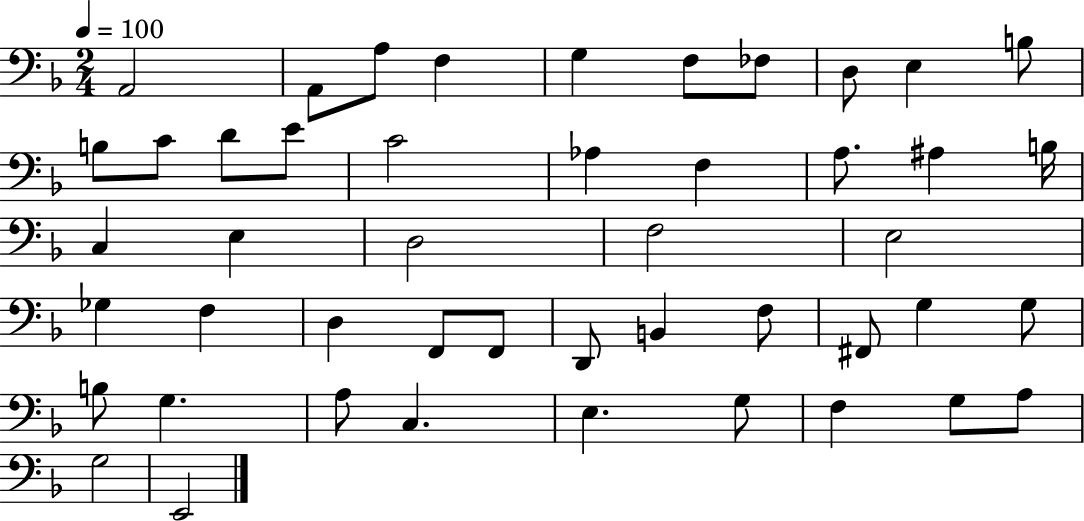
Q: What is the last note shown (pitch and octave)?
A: E2